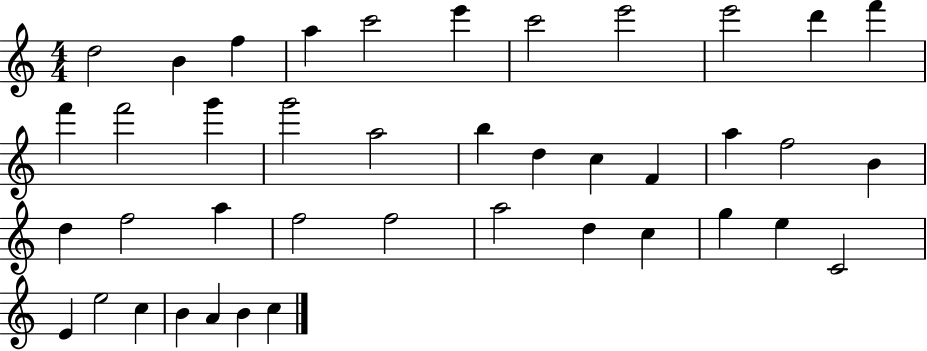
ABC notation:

X:1
T:
M:4/4
L:1/8
K:C
d4 B2 f2 | a2 c'4 e'2 | c'4 e'4 | e'4 d'2 f'2 |
f'2 f'4 g'2 | g'4 a4 | b2 d2 c2 F2 | a2 f4 B2 |
d2 f4 a2 | f4 f4 | a4 d2 c2 | g2 e2 C4 |
E2 e4 c2 | B2 A2 B2 c2 |]